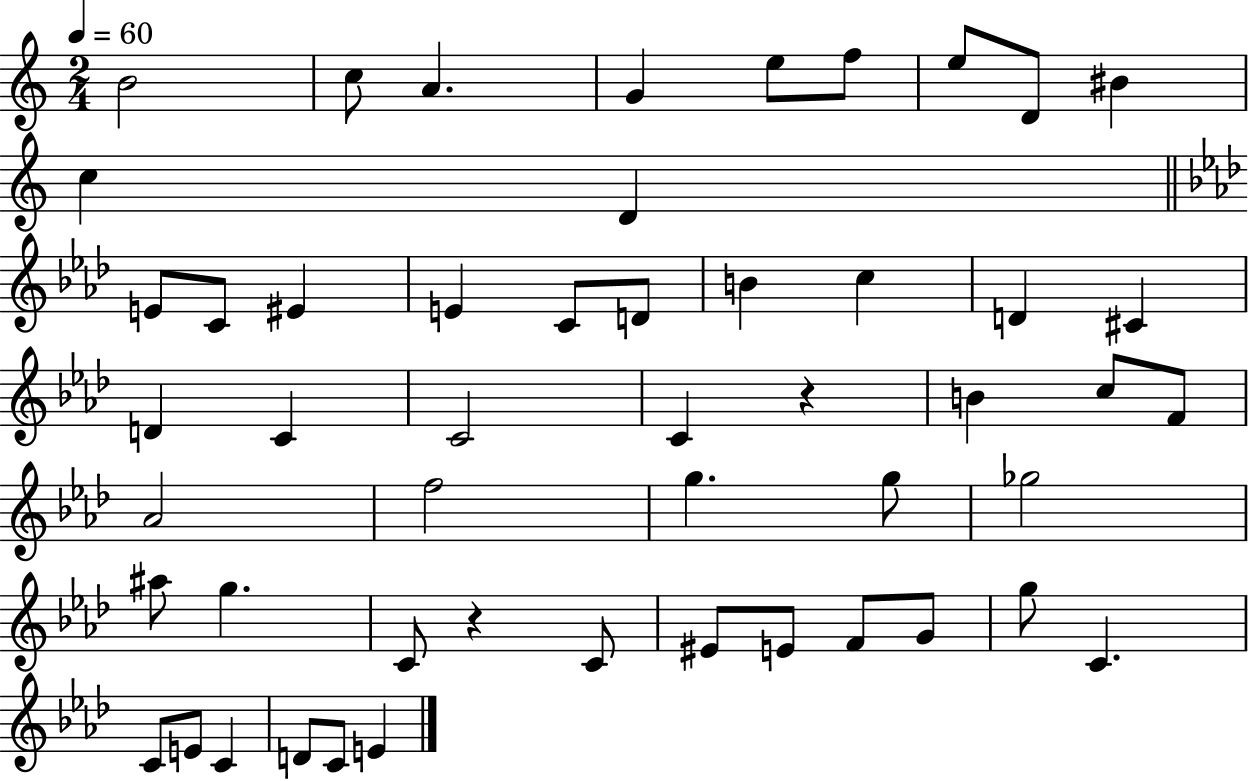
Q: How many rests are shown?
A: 2